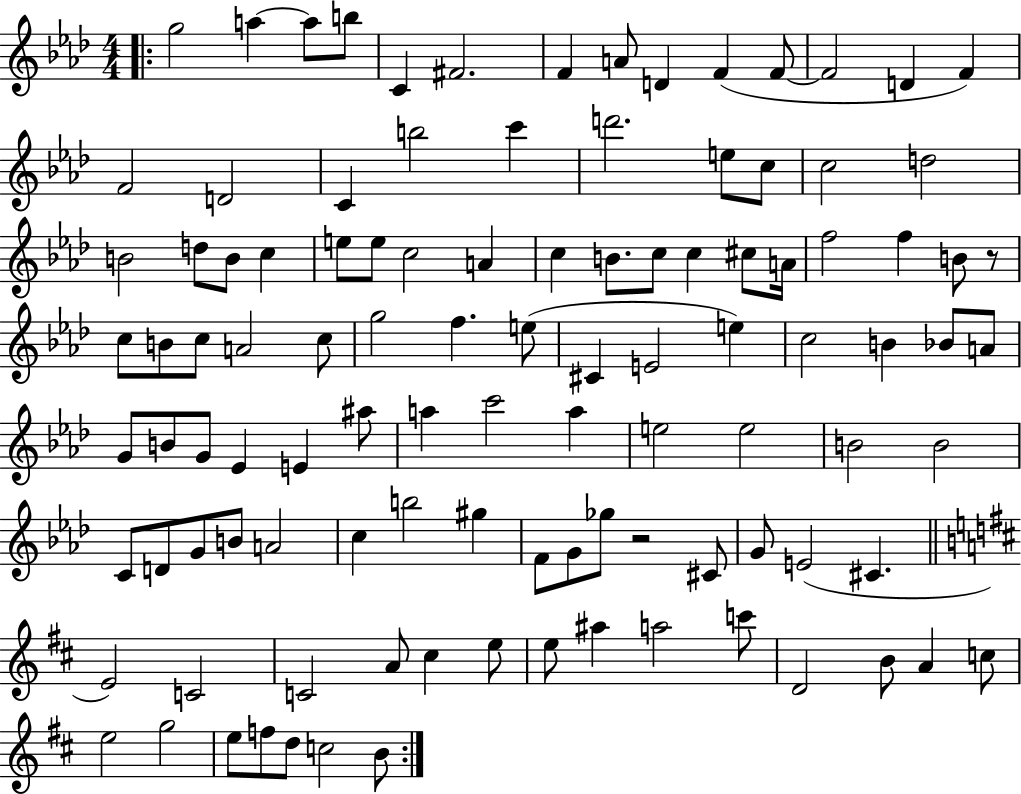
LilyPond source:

{
  \clef treble
  \numericTimeSignature
  \time 4/4
  \key aes \major
  \repeat volta 2 { \bar ".|:" g''2 a''4~ a''8 b''8 | c'4 fis'2. | f'4 a'8 d'4 f'4( f'8~ | f'2 d'4 f'4) | \break f'2 d'2 | c'4 b''2 c'''4 | d'''2. e''8 c''8 | c''2 d''2 | \break b'2 d''8 b'8 c''4 | e''8 e''8 c''2 a'4 | c''4 b'8. c''8 c''4 cis''8 a'16 | f''2 f''4 b'8 r8 | \break c''8 b'8 c''8 a'2 c''8 | g''2 f''4. e''8( | cis'4 e'2 e''4) | c''2 b'4 bes'8 a'8 | \break g'8 b'8 g'8 ees'4 e'4 ais''8 | a''4 c'''2 a''4 | e''2 e''2 | b'2 b'2 | \break c'8 d'8 g'8 b'8 a'2 | c''4 b''2 gis''4 | f'8 g'8 ges''8 r2 cis'8 | g'8 e'2( cis'4. | \break \bar "||" \break \key d \major e'2) c'2 | c'2 a'8 cis''4 e''8 | e''8 ais''4 a''2 c'''8 | d'2 b'8 a'4 c''8 | \break e''2 g''2 | e''8 f''8 d''8 c''2 b'8 | }
}